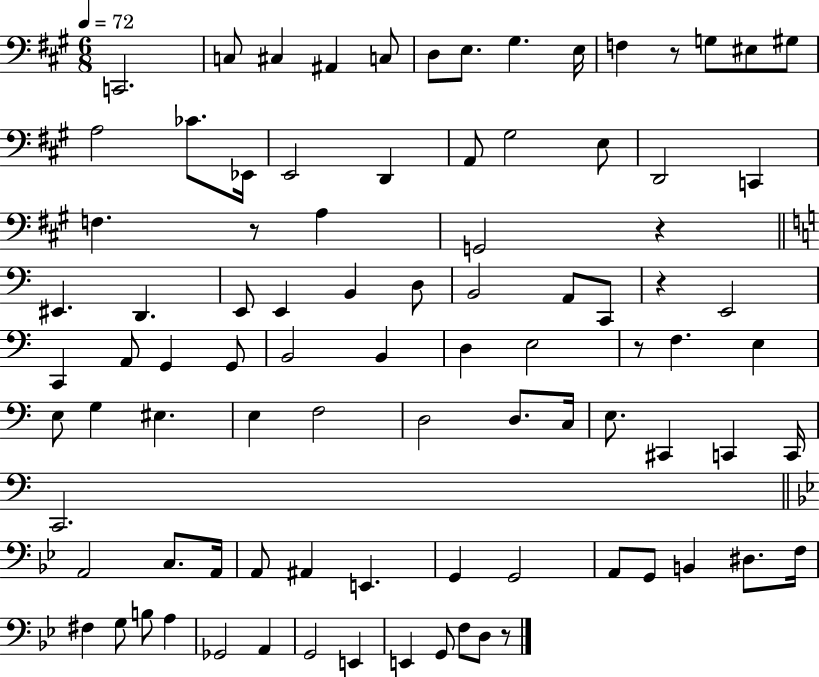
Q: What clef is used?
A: bass